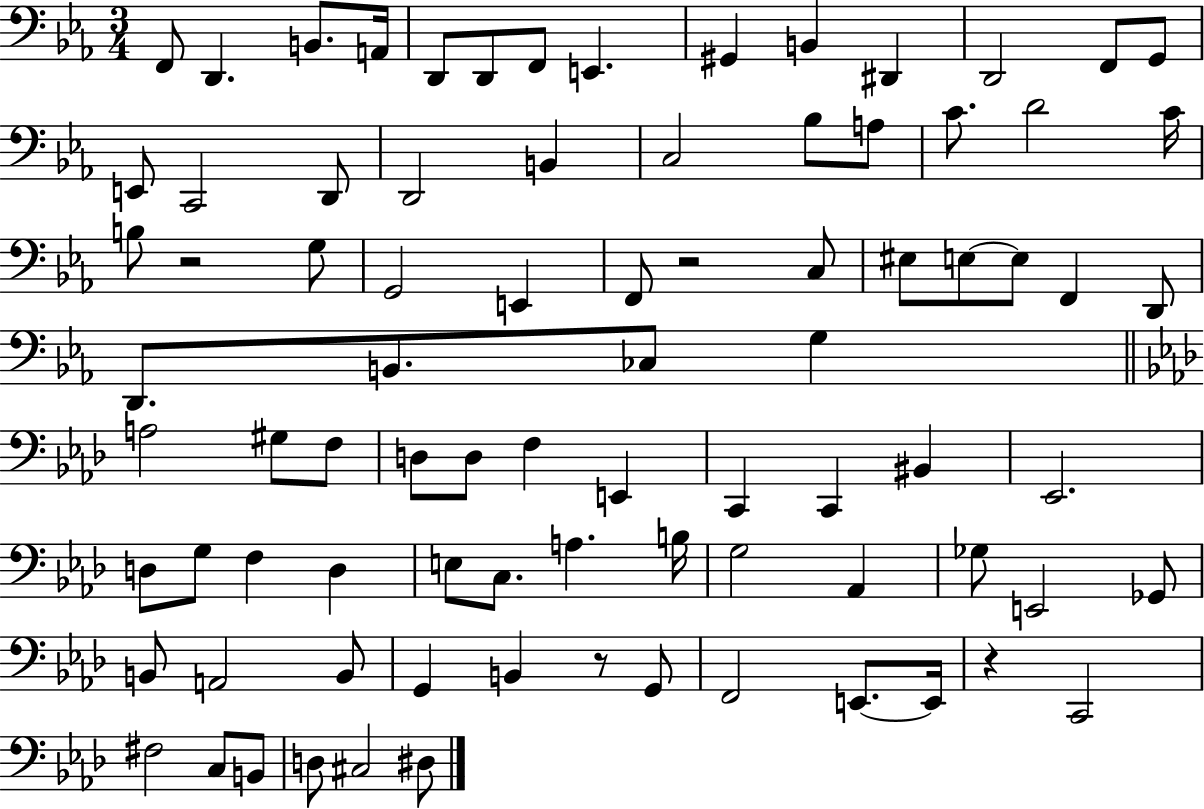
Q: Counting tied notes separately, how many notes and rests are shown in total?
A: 84